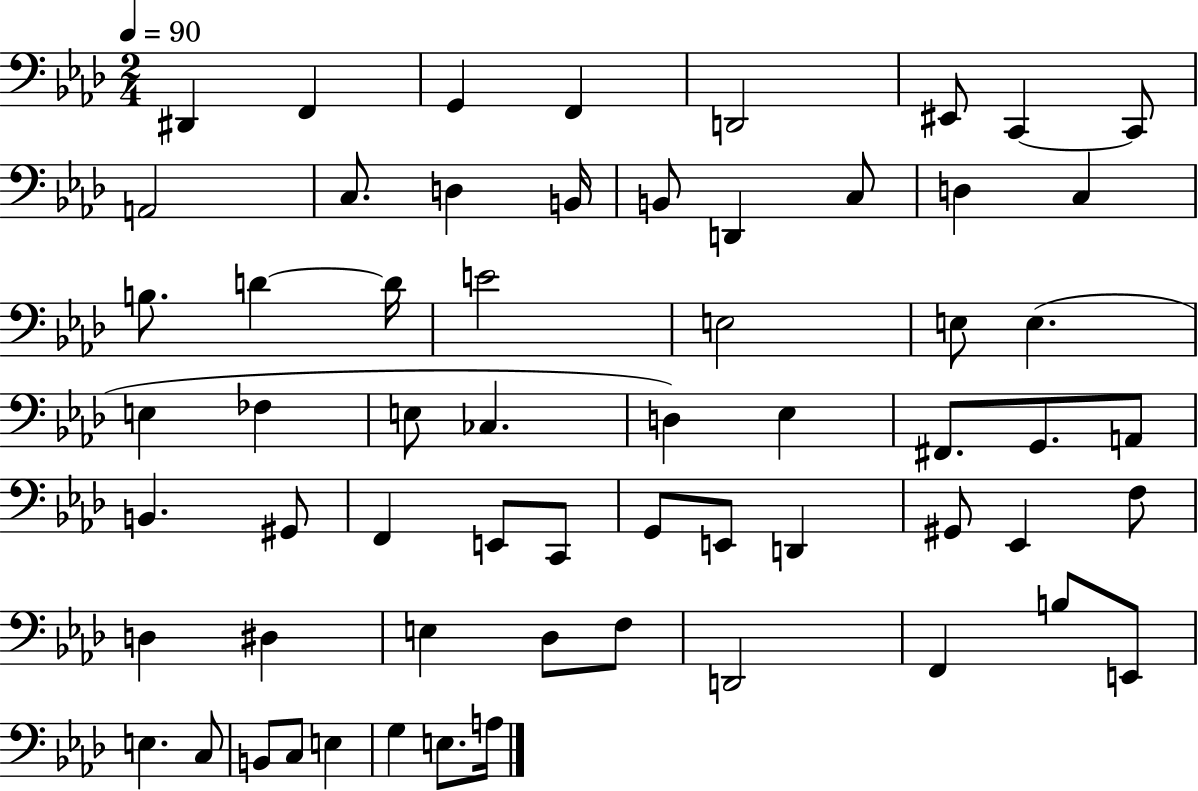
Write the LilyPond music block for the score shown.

{
  \clef bass
  \numericTimeSignature
  \time 2/4
  \key aes \major
  \tempo 4 = 90
  dis,4 f,4 | g,4 f,4 | d,2 | eis,8 c,4~ c,8 | \break a,2 | c8. d4 b,16 | b,8 d,4 c8 | d4 c4 | \break b8. d'4~ d'16 | e'2 | e2 | e8 e4.( | \break e4 fes4 | e8 ces4. | d4) ees4 | fis,8. g,8. a,8 | \break b,4. gis,8 | f,4 e,8 c,8 | g,8 e,8 d,4 | gis,8 ees,4 f8 | \break d4 dis4 | e4 des8 f8 | d,2 | f,4 b8 e,8 | \break e4. c8 | b,8 c8 e4 | g4 e8. a16 | \bar "|."
}